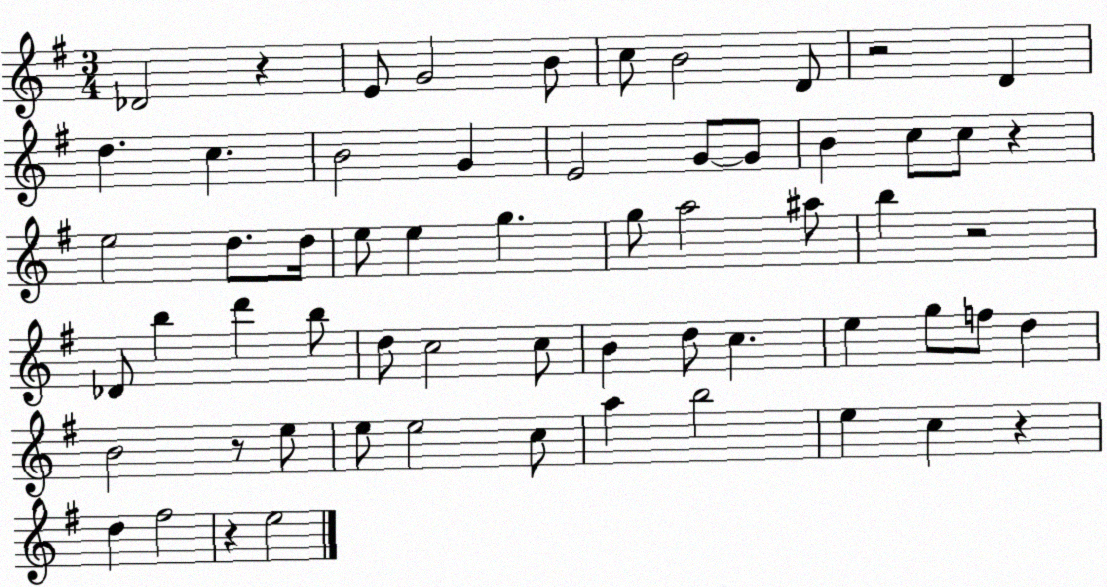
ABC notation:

X:1
T:
M:3/4
L:1/8
K:G
_D4 z2 | E G4 B | c B4 D | z4 D2 |
d3 c3 | B4 G2 | E4 G- G | B2 c c z2 |
e4 d3/2 d/2 | e e2 g3 | g a4 ^a | b2 z4 |
_D b2 =d'2 b | d c4 c | B2 d c3 | e2 g =f d2 |
B4 z e | e e4 c | a2 b4 | e2 c2 z2 |
d2 f4 | z2 e4 |]